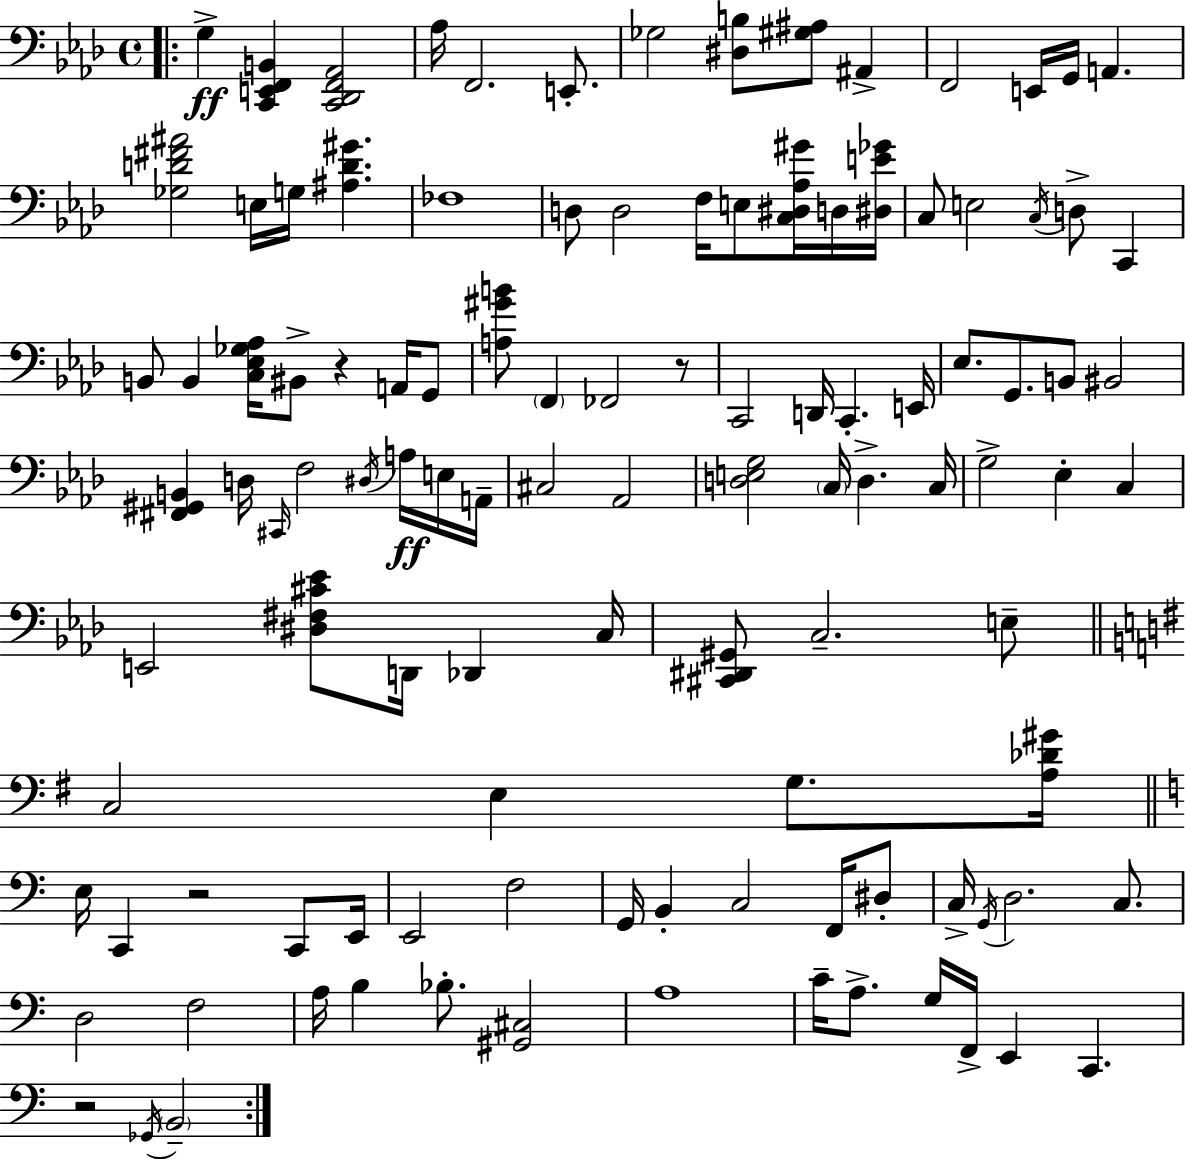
{
  \clef bass
  \time 4/4
  \defaultTimeSignature
  \key aes \major
  \repeat volta 2 { \bar ".|:" g4->\ff <c, e, f, b,>4 <c, des, f, aes,>2 | aes16 f,2. e,8.-. | ges2 <dis b>8 <gis ais>8 ais,4-> | f,2 e,16 g,16 a,4. | \break <ges d' fis' ais'>2 e16 g16 <ais d' gis'>4. | fes1 | d8 d2 f16 e8 <c dis aes gis'>16 d16 <dis e' ges'>16 | c8 e2 \acciaccatura { c16 } d8-> c,4 | \break b,8 b,4 <c ees ges aes>16 bis,8-> r4 a,16 g,8 | <a gis' b'>8 \parenthesize f,4 fes,2 r8 | c,2 d,16 c,4.-. e,16 | ees8. g,8. b,8 bis,2 | \break <fis, gis, b,>4 d16 \grace { cis,16 } f2 \acciaccatura { dis16 } a16\ff e16 a,16-- | cis2 aes,2 | <d e g>2 \parenthesize c16 d4.-> c16 | g2-> ees4-. c4 | \break e,2 <dis fis cis' ees'>8 d,16 des,4 c16 | <cis, dis, gis,>8 c2.-- e8-- | \bar "||" \break \key g \major c2 e4 g8. <a des' gis'>16 | \bar "||" \break \key a \minor e16 c,4 r2 c,8 e,16 | e,2 f2 | g,16 b,4-. c2 f,16 dis8-. | c16-> \acciaccatura { g,16 } d2. c8. | \break d2 f2 | a16 b4 bes8.-. <gis, cis>2 | a1 | c'16-- a8.-> g16 f,16-> e,4 c,4. | \break r2 \acciaccatura { ges,16 } \parenthesize b,2-- | }
}